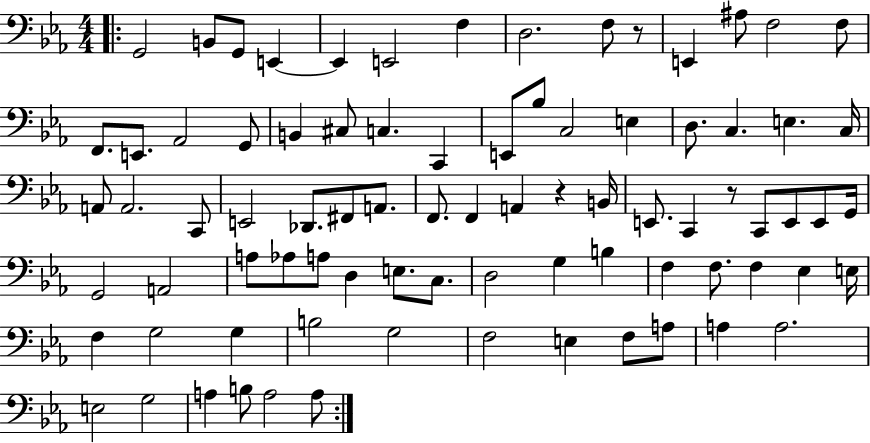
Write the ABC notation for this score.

X:1
T:
M:4/4
L:1/8
K:Eb clef=bass
|: G,,4 =B,, G,, =E,,2- | =E,,2 =E,,4 F,2 | D,6 F, z | =E,,2 ^A, F,4 F, |
F,,3/2 =E,,3/2 A,,4 G,, | =B,,2 ^C, =C,3 =C,,2 | =E,, B, C,4 =E,2 | D,3/2 C,3 =E,3 C,/2 |
=A,, =A,,6 C,, | =E,,4 _D,,3/2 ^F,, =A,,3/2 | F,,3/2 F,,2 =A,,2 z2 =B,,/2 | =E,,3/2 C,,2 z C,, =E,, =E,, G,,/2 |
G,,4 =A,,4 | =A, _A, =A, D,2 =E,3/2 C,3/2 | D,4 G,2 =B,2 | F,2 F,3/2 F,2 E,2 =E,/2 |
F,2 G,4 G,2 | =B,4 G,4 | F,4 =E,2 F, =A, | =A,2 =A,6 |
=E,4 G,4 | =A,2 =B, =A,4 =A, :|